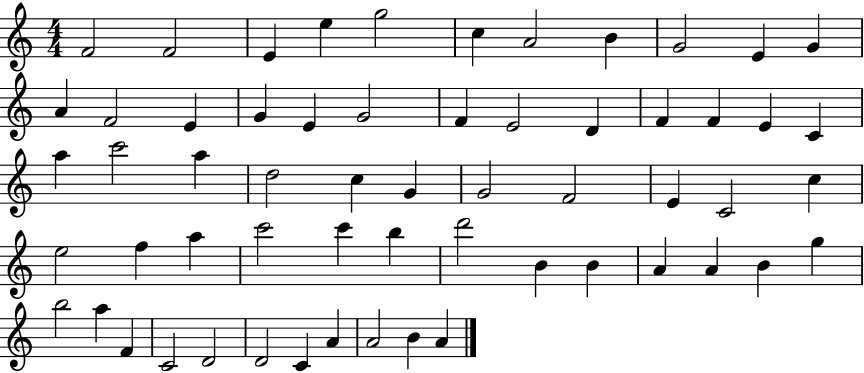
F4/h F4/h E4/q E5/q G5/h C5/q A4/h B4/q G4/h E4/q G4/q A4/q F4/h E4/q G4/q E4/q G4/h F4/q E4/h D4/q F4/q F4/q E4/q C4/q A5/q C6/h A5/q D5/h C5/q G4/q G4/h F4/h E4/q C4/h C5/q E5/h F5/q A5/q C6/h C6/q B5/q D6/h B4/q B4/q A4/q A4/q B4/q G5/q B5/h A5/q F4/q C4/h D4/h D4/h C4/q A4/q A4/h B4/q A4/q